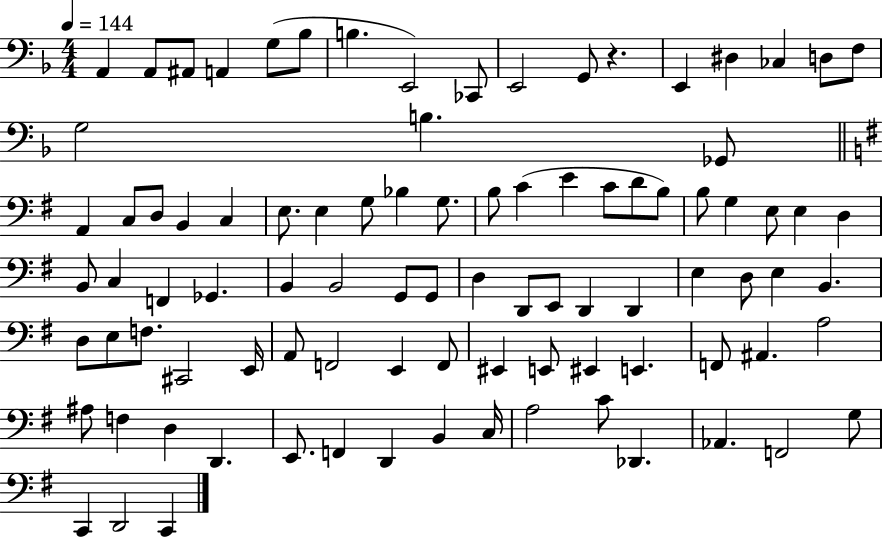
{
  \clef bass
  \numericTimeSignature
  \time 4/4
  \key f \major
  \tempo 4 = 144
  a,4 a,8 ais,8 a,4 g8( bes8 | b4. e,2) ces,8 | e,2 g,8 r4. | e,4 dis4 ces4 d8 f8 | \break g2 b4. ges,8 | \bar "||" \break \key e \minor a,4 c8 d8 b,4 c4 | e8. e4 g8 bes4 g8. | b8 c'4( e'4 c'8 d'8 b8) | b8 g4 e8 e4 d4 | \break b,8 c4 f,4 ges,4. | b,4 b,2 g,8 g,8 | d4 d,8 e,8 d,4 d,4 | e4 d8 e4 b,4. | \break d8 e8 f8. cis,2 e,16 | a,8 f,2 e,4 f,8 | eis,4 e,8 eis,4 e,4. | f,8 ais,4. a2 | \break ais8 f4 d4 d,4. | e,8. f,4 d,4 b,4 c16 | a2 c'8 des,4. | aes,4. f,2 g8 | \break c,4 d,2 c,4 | \bar "|."
}